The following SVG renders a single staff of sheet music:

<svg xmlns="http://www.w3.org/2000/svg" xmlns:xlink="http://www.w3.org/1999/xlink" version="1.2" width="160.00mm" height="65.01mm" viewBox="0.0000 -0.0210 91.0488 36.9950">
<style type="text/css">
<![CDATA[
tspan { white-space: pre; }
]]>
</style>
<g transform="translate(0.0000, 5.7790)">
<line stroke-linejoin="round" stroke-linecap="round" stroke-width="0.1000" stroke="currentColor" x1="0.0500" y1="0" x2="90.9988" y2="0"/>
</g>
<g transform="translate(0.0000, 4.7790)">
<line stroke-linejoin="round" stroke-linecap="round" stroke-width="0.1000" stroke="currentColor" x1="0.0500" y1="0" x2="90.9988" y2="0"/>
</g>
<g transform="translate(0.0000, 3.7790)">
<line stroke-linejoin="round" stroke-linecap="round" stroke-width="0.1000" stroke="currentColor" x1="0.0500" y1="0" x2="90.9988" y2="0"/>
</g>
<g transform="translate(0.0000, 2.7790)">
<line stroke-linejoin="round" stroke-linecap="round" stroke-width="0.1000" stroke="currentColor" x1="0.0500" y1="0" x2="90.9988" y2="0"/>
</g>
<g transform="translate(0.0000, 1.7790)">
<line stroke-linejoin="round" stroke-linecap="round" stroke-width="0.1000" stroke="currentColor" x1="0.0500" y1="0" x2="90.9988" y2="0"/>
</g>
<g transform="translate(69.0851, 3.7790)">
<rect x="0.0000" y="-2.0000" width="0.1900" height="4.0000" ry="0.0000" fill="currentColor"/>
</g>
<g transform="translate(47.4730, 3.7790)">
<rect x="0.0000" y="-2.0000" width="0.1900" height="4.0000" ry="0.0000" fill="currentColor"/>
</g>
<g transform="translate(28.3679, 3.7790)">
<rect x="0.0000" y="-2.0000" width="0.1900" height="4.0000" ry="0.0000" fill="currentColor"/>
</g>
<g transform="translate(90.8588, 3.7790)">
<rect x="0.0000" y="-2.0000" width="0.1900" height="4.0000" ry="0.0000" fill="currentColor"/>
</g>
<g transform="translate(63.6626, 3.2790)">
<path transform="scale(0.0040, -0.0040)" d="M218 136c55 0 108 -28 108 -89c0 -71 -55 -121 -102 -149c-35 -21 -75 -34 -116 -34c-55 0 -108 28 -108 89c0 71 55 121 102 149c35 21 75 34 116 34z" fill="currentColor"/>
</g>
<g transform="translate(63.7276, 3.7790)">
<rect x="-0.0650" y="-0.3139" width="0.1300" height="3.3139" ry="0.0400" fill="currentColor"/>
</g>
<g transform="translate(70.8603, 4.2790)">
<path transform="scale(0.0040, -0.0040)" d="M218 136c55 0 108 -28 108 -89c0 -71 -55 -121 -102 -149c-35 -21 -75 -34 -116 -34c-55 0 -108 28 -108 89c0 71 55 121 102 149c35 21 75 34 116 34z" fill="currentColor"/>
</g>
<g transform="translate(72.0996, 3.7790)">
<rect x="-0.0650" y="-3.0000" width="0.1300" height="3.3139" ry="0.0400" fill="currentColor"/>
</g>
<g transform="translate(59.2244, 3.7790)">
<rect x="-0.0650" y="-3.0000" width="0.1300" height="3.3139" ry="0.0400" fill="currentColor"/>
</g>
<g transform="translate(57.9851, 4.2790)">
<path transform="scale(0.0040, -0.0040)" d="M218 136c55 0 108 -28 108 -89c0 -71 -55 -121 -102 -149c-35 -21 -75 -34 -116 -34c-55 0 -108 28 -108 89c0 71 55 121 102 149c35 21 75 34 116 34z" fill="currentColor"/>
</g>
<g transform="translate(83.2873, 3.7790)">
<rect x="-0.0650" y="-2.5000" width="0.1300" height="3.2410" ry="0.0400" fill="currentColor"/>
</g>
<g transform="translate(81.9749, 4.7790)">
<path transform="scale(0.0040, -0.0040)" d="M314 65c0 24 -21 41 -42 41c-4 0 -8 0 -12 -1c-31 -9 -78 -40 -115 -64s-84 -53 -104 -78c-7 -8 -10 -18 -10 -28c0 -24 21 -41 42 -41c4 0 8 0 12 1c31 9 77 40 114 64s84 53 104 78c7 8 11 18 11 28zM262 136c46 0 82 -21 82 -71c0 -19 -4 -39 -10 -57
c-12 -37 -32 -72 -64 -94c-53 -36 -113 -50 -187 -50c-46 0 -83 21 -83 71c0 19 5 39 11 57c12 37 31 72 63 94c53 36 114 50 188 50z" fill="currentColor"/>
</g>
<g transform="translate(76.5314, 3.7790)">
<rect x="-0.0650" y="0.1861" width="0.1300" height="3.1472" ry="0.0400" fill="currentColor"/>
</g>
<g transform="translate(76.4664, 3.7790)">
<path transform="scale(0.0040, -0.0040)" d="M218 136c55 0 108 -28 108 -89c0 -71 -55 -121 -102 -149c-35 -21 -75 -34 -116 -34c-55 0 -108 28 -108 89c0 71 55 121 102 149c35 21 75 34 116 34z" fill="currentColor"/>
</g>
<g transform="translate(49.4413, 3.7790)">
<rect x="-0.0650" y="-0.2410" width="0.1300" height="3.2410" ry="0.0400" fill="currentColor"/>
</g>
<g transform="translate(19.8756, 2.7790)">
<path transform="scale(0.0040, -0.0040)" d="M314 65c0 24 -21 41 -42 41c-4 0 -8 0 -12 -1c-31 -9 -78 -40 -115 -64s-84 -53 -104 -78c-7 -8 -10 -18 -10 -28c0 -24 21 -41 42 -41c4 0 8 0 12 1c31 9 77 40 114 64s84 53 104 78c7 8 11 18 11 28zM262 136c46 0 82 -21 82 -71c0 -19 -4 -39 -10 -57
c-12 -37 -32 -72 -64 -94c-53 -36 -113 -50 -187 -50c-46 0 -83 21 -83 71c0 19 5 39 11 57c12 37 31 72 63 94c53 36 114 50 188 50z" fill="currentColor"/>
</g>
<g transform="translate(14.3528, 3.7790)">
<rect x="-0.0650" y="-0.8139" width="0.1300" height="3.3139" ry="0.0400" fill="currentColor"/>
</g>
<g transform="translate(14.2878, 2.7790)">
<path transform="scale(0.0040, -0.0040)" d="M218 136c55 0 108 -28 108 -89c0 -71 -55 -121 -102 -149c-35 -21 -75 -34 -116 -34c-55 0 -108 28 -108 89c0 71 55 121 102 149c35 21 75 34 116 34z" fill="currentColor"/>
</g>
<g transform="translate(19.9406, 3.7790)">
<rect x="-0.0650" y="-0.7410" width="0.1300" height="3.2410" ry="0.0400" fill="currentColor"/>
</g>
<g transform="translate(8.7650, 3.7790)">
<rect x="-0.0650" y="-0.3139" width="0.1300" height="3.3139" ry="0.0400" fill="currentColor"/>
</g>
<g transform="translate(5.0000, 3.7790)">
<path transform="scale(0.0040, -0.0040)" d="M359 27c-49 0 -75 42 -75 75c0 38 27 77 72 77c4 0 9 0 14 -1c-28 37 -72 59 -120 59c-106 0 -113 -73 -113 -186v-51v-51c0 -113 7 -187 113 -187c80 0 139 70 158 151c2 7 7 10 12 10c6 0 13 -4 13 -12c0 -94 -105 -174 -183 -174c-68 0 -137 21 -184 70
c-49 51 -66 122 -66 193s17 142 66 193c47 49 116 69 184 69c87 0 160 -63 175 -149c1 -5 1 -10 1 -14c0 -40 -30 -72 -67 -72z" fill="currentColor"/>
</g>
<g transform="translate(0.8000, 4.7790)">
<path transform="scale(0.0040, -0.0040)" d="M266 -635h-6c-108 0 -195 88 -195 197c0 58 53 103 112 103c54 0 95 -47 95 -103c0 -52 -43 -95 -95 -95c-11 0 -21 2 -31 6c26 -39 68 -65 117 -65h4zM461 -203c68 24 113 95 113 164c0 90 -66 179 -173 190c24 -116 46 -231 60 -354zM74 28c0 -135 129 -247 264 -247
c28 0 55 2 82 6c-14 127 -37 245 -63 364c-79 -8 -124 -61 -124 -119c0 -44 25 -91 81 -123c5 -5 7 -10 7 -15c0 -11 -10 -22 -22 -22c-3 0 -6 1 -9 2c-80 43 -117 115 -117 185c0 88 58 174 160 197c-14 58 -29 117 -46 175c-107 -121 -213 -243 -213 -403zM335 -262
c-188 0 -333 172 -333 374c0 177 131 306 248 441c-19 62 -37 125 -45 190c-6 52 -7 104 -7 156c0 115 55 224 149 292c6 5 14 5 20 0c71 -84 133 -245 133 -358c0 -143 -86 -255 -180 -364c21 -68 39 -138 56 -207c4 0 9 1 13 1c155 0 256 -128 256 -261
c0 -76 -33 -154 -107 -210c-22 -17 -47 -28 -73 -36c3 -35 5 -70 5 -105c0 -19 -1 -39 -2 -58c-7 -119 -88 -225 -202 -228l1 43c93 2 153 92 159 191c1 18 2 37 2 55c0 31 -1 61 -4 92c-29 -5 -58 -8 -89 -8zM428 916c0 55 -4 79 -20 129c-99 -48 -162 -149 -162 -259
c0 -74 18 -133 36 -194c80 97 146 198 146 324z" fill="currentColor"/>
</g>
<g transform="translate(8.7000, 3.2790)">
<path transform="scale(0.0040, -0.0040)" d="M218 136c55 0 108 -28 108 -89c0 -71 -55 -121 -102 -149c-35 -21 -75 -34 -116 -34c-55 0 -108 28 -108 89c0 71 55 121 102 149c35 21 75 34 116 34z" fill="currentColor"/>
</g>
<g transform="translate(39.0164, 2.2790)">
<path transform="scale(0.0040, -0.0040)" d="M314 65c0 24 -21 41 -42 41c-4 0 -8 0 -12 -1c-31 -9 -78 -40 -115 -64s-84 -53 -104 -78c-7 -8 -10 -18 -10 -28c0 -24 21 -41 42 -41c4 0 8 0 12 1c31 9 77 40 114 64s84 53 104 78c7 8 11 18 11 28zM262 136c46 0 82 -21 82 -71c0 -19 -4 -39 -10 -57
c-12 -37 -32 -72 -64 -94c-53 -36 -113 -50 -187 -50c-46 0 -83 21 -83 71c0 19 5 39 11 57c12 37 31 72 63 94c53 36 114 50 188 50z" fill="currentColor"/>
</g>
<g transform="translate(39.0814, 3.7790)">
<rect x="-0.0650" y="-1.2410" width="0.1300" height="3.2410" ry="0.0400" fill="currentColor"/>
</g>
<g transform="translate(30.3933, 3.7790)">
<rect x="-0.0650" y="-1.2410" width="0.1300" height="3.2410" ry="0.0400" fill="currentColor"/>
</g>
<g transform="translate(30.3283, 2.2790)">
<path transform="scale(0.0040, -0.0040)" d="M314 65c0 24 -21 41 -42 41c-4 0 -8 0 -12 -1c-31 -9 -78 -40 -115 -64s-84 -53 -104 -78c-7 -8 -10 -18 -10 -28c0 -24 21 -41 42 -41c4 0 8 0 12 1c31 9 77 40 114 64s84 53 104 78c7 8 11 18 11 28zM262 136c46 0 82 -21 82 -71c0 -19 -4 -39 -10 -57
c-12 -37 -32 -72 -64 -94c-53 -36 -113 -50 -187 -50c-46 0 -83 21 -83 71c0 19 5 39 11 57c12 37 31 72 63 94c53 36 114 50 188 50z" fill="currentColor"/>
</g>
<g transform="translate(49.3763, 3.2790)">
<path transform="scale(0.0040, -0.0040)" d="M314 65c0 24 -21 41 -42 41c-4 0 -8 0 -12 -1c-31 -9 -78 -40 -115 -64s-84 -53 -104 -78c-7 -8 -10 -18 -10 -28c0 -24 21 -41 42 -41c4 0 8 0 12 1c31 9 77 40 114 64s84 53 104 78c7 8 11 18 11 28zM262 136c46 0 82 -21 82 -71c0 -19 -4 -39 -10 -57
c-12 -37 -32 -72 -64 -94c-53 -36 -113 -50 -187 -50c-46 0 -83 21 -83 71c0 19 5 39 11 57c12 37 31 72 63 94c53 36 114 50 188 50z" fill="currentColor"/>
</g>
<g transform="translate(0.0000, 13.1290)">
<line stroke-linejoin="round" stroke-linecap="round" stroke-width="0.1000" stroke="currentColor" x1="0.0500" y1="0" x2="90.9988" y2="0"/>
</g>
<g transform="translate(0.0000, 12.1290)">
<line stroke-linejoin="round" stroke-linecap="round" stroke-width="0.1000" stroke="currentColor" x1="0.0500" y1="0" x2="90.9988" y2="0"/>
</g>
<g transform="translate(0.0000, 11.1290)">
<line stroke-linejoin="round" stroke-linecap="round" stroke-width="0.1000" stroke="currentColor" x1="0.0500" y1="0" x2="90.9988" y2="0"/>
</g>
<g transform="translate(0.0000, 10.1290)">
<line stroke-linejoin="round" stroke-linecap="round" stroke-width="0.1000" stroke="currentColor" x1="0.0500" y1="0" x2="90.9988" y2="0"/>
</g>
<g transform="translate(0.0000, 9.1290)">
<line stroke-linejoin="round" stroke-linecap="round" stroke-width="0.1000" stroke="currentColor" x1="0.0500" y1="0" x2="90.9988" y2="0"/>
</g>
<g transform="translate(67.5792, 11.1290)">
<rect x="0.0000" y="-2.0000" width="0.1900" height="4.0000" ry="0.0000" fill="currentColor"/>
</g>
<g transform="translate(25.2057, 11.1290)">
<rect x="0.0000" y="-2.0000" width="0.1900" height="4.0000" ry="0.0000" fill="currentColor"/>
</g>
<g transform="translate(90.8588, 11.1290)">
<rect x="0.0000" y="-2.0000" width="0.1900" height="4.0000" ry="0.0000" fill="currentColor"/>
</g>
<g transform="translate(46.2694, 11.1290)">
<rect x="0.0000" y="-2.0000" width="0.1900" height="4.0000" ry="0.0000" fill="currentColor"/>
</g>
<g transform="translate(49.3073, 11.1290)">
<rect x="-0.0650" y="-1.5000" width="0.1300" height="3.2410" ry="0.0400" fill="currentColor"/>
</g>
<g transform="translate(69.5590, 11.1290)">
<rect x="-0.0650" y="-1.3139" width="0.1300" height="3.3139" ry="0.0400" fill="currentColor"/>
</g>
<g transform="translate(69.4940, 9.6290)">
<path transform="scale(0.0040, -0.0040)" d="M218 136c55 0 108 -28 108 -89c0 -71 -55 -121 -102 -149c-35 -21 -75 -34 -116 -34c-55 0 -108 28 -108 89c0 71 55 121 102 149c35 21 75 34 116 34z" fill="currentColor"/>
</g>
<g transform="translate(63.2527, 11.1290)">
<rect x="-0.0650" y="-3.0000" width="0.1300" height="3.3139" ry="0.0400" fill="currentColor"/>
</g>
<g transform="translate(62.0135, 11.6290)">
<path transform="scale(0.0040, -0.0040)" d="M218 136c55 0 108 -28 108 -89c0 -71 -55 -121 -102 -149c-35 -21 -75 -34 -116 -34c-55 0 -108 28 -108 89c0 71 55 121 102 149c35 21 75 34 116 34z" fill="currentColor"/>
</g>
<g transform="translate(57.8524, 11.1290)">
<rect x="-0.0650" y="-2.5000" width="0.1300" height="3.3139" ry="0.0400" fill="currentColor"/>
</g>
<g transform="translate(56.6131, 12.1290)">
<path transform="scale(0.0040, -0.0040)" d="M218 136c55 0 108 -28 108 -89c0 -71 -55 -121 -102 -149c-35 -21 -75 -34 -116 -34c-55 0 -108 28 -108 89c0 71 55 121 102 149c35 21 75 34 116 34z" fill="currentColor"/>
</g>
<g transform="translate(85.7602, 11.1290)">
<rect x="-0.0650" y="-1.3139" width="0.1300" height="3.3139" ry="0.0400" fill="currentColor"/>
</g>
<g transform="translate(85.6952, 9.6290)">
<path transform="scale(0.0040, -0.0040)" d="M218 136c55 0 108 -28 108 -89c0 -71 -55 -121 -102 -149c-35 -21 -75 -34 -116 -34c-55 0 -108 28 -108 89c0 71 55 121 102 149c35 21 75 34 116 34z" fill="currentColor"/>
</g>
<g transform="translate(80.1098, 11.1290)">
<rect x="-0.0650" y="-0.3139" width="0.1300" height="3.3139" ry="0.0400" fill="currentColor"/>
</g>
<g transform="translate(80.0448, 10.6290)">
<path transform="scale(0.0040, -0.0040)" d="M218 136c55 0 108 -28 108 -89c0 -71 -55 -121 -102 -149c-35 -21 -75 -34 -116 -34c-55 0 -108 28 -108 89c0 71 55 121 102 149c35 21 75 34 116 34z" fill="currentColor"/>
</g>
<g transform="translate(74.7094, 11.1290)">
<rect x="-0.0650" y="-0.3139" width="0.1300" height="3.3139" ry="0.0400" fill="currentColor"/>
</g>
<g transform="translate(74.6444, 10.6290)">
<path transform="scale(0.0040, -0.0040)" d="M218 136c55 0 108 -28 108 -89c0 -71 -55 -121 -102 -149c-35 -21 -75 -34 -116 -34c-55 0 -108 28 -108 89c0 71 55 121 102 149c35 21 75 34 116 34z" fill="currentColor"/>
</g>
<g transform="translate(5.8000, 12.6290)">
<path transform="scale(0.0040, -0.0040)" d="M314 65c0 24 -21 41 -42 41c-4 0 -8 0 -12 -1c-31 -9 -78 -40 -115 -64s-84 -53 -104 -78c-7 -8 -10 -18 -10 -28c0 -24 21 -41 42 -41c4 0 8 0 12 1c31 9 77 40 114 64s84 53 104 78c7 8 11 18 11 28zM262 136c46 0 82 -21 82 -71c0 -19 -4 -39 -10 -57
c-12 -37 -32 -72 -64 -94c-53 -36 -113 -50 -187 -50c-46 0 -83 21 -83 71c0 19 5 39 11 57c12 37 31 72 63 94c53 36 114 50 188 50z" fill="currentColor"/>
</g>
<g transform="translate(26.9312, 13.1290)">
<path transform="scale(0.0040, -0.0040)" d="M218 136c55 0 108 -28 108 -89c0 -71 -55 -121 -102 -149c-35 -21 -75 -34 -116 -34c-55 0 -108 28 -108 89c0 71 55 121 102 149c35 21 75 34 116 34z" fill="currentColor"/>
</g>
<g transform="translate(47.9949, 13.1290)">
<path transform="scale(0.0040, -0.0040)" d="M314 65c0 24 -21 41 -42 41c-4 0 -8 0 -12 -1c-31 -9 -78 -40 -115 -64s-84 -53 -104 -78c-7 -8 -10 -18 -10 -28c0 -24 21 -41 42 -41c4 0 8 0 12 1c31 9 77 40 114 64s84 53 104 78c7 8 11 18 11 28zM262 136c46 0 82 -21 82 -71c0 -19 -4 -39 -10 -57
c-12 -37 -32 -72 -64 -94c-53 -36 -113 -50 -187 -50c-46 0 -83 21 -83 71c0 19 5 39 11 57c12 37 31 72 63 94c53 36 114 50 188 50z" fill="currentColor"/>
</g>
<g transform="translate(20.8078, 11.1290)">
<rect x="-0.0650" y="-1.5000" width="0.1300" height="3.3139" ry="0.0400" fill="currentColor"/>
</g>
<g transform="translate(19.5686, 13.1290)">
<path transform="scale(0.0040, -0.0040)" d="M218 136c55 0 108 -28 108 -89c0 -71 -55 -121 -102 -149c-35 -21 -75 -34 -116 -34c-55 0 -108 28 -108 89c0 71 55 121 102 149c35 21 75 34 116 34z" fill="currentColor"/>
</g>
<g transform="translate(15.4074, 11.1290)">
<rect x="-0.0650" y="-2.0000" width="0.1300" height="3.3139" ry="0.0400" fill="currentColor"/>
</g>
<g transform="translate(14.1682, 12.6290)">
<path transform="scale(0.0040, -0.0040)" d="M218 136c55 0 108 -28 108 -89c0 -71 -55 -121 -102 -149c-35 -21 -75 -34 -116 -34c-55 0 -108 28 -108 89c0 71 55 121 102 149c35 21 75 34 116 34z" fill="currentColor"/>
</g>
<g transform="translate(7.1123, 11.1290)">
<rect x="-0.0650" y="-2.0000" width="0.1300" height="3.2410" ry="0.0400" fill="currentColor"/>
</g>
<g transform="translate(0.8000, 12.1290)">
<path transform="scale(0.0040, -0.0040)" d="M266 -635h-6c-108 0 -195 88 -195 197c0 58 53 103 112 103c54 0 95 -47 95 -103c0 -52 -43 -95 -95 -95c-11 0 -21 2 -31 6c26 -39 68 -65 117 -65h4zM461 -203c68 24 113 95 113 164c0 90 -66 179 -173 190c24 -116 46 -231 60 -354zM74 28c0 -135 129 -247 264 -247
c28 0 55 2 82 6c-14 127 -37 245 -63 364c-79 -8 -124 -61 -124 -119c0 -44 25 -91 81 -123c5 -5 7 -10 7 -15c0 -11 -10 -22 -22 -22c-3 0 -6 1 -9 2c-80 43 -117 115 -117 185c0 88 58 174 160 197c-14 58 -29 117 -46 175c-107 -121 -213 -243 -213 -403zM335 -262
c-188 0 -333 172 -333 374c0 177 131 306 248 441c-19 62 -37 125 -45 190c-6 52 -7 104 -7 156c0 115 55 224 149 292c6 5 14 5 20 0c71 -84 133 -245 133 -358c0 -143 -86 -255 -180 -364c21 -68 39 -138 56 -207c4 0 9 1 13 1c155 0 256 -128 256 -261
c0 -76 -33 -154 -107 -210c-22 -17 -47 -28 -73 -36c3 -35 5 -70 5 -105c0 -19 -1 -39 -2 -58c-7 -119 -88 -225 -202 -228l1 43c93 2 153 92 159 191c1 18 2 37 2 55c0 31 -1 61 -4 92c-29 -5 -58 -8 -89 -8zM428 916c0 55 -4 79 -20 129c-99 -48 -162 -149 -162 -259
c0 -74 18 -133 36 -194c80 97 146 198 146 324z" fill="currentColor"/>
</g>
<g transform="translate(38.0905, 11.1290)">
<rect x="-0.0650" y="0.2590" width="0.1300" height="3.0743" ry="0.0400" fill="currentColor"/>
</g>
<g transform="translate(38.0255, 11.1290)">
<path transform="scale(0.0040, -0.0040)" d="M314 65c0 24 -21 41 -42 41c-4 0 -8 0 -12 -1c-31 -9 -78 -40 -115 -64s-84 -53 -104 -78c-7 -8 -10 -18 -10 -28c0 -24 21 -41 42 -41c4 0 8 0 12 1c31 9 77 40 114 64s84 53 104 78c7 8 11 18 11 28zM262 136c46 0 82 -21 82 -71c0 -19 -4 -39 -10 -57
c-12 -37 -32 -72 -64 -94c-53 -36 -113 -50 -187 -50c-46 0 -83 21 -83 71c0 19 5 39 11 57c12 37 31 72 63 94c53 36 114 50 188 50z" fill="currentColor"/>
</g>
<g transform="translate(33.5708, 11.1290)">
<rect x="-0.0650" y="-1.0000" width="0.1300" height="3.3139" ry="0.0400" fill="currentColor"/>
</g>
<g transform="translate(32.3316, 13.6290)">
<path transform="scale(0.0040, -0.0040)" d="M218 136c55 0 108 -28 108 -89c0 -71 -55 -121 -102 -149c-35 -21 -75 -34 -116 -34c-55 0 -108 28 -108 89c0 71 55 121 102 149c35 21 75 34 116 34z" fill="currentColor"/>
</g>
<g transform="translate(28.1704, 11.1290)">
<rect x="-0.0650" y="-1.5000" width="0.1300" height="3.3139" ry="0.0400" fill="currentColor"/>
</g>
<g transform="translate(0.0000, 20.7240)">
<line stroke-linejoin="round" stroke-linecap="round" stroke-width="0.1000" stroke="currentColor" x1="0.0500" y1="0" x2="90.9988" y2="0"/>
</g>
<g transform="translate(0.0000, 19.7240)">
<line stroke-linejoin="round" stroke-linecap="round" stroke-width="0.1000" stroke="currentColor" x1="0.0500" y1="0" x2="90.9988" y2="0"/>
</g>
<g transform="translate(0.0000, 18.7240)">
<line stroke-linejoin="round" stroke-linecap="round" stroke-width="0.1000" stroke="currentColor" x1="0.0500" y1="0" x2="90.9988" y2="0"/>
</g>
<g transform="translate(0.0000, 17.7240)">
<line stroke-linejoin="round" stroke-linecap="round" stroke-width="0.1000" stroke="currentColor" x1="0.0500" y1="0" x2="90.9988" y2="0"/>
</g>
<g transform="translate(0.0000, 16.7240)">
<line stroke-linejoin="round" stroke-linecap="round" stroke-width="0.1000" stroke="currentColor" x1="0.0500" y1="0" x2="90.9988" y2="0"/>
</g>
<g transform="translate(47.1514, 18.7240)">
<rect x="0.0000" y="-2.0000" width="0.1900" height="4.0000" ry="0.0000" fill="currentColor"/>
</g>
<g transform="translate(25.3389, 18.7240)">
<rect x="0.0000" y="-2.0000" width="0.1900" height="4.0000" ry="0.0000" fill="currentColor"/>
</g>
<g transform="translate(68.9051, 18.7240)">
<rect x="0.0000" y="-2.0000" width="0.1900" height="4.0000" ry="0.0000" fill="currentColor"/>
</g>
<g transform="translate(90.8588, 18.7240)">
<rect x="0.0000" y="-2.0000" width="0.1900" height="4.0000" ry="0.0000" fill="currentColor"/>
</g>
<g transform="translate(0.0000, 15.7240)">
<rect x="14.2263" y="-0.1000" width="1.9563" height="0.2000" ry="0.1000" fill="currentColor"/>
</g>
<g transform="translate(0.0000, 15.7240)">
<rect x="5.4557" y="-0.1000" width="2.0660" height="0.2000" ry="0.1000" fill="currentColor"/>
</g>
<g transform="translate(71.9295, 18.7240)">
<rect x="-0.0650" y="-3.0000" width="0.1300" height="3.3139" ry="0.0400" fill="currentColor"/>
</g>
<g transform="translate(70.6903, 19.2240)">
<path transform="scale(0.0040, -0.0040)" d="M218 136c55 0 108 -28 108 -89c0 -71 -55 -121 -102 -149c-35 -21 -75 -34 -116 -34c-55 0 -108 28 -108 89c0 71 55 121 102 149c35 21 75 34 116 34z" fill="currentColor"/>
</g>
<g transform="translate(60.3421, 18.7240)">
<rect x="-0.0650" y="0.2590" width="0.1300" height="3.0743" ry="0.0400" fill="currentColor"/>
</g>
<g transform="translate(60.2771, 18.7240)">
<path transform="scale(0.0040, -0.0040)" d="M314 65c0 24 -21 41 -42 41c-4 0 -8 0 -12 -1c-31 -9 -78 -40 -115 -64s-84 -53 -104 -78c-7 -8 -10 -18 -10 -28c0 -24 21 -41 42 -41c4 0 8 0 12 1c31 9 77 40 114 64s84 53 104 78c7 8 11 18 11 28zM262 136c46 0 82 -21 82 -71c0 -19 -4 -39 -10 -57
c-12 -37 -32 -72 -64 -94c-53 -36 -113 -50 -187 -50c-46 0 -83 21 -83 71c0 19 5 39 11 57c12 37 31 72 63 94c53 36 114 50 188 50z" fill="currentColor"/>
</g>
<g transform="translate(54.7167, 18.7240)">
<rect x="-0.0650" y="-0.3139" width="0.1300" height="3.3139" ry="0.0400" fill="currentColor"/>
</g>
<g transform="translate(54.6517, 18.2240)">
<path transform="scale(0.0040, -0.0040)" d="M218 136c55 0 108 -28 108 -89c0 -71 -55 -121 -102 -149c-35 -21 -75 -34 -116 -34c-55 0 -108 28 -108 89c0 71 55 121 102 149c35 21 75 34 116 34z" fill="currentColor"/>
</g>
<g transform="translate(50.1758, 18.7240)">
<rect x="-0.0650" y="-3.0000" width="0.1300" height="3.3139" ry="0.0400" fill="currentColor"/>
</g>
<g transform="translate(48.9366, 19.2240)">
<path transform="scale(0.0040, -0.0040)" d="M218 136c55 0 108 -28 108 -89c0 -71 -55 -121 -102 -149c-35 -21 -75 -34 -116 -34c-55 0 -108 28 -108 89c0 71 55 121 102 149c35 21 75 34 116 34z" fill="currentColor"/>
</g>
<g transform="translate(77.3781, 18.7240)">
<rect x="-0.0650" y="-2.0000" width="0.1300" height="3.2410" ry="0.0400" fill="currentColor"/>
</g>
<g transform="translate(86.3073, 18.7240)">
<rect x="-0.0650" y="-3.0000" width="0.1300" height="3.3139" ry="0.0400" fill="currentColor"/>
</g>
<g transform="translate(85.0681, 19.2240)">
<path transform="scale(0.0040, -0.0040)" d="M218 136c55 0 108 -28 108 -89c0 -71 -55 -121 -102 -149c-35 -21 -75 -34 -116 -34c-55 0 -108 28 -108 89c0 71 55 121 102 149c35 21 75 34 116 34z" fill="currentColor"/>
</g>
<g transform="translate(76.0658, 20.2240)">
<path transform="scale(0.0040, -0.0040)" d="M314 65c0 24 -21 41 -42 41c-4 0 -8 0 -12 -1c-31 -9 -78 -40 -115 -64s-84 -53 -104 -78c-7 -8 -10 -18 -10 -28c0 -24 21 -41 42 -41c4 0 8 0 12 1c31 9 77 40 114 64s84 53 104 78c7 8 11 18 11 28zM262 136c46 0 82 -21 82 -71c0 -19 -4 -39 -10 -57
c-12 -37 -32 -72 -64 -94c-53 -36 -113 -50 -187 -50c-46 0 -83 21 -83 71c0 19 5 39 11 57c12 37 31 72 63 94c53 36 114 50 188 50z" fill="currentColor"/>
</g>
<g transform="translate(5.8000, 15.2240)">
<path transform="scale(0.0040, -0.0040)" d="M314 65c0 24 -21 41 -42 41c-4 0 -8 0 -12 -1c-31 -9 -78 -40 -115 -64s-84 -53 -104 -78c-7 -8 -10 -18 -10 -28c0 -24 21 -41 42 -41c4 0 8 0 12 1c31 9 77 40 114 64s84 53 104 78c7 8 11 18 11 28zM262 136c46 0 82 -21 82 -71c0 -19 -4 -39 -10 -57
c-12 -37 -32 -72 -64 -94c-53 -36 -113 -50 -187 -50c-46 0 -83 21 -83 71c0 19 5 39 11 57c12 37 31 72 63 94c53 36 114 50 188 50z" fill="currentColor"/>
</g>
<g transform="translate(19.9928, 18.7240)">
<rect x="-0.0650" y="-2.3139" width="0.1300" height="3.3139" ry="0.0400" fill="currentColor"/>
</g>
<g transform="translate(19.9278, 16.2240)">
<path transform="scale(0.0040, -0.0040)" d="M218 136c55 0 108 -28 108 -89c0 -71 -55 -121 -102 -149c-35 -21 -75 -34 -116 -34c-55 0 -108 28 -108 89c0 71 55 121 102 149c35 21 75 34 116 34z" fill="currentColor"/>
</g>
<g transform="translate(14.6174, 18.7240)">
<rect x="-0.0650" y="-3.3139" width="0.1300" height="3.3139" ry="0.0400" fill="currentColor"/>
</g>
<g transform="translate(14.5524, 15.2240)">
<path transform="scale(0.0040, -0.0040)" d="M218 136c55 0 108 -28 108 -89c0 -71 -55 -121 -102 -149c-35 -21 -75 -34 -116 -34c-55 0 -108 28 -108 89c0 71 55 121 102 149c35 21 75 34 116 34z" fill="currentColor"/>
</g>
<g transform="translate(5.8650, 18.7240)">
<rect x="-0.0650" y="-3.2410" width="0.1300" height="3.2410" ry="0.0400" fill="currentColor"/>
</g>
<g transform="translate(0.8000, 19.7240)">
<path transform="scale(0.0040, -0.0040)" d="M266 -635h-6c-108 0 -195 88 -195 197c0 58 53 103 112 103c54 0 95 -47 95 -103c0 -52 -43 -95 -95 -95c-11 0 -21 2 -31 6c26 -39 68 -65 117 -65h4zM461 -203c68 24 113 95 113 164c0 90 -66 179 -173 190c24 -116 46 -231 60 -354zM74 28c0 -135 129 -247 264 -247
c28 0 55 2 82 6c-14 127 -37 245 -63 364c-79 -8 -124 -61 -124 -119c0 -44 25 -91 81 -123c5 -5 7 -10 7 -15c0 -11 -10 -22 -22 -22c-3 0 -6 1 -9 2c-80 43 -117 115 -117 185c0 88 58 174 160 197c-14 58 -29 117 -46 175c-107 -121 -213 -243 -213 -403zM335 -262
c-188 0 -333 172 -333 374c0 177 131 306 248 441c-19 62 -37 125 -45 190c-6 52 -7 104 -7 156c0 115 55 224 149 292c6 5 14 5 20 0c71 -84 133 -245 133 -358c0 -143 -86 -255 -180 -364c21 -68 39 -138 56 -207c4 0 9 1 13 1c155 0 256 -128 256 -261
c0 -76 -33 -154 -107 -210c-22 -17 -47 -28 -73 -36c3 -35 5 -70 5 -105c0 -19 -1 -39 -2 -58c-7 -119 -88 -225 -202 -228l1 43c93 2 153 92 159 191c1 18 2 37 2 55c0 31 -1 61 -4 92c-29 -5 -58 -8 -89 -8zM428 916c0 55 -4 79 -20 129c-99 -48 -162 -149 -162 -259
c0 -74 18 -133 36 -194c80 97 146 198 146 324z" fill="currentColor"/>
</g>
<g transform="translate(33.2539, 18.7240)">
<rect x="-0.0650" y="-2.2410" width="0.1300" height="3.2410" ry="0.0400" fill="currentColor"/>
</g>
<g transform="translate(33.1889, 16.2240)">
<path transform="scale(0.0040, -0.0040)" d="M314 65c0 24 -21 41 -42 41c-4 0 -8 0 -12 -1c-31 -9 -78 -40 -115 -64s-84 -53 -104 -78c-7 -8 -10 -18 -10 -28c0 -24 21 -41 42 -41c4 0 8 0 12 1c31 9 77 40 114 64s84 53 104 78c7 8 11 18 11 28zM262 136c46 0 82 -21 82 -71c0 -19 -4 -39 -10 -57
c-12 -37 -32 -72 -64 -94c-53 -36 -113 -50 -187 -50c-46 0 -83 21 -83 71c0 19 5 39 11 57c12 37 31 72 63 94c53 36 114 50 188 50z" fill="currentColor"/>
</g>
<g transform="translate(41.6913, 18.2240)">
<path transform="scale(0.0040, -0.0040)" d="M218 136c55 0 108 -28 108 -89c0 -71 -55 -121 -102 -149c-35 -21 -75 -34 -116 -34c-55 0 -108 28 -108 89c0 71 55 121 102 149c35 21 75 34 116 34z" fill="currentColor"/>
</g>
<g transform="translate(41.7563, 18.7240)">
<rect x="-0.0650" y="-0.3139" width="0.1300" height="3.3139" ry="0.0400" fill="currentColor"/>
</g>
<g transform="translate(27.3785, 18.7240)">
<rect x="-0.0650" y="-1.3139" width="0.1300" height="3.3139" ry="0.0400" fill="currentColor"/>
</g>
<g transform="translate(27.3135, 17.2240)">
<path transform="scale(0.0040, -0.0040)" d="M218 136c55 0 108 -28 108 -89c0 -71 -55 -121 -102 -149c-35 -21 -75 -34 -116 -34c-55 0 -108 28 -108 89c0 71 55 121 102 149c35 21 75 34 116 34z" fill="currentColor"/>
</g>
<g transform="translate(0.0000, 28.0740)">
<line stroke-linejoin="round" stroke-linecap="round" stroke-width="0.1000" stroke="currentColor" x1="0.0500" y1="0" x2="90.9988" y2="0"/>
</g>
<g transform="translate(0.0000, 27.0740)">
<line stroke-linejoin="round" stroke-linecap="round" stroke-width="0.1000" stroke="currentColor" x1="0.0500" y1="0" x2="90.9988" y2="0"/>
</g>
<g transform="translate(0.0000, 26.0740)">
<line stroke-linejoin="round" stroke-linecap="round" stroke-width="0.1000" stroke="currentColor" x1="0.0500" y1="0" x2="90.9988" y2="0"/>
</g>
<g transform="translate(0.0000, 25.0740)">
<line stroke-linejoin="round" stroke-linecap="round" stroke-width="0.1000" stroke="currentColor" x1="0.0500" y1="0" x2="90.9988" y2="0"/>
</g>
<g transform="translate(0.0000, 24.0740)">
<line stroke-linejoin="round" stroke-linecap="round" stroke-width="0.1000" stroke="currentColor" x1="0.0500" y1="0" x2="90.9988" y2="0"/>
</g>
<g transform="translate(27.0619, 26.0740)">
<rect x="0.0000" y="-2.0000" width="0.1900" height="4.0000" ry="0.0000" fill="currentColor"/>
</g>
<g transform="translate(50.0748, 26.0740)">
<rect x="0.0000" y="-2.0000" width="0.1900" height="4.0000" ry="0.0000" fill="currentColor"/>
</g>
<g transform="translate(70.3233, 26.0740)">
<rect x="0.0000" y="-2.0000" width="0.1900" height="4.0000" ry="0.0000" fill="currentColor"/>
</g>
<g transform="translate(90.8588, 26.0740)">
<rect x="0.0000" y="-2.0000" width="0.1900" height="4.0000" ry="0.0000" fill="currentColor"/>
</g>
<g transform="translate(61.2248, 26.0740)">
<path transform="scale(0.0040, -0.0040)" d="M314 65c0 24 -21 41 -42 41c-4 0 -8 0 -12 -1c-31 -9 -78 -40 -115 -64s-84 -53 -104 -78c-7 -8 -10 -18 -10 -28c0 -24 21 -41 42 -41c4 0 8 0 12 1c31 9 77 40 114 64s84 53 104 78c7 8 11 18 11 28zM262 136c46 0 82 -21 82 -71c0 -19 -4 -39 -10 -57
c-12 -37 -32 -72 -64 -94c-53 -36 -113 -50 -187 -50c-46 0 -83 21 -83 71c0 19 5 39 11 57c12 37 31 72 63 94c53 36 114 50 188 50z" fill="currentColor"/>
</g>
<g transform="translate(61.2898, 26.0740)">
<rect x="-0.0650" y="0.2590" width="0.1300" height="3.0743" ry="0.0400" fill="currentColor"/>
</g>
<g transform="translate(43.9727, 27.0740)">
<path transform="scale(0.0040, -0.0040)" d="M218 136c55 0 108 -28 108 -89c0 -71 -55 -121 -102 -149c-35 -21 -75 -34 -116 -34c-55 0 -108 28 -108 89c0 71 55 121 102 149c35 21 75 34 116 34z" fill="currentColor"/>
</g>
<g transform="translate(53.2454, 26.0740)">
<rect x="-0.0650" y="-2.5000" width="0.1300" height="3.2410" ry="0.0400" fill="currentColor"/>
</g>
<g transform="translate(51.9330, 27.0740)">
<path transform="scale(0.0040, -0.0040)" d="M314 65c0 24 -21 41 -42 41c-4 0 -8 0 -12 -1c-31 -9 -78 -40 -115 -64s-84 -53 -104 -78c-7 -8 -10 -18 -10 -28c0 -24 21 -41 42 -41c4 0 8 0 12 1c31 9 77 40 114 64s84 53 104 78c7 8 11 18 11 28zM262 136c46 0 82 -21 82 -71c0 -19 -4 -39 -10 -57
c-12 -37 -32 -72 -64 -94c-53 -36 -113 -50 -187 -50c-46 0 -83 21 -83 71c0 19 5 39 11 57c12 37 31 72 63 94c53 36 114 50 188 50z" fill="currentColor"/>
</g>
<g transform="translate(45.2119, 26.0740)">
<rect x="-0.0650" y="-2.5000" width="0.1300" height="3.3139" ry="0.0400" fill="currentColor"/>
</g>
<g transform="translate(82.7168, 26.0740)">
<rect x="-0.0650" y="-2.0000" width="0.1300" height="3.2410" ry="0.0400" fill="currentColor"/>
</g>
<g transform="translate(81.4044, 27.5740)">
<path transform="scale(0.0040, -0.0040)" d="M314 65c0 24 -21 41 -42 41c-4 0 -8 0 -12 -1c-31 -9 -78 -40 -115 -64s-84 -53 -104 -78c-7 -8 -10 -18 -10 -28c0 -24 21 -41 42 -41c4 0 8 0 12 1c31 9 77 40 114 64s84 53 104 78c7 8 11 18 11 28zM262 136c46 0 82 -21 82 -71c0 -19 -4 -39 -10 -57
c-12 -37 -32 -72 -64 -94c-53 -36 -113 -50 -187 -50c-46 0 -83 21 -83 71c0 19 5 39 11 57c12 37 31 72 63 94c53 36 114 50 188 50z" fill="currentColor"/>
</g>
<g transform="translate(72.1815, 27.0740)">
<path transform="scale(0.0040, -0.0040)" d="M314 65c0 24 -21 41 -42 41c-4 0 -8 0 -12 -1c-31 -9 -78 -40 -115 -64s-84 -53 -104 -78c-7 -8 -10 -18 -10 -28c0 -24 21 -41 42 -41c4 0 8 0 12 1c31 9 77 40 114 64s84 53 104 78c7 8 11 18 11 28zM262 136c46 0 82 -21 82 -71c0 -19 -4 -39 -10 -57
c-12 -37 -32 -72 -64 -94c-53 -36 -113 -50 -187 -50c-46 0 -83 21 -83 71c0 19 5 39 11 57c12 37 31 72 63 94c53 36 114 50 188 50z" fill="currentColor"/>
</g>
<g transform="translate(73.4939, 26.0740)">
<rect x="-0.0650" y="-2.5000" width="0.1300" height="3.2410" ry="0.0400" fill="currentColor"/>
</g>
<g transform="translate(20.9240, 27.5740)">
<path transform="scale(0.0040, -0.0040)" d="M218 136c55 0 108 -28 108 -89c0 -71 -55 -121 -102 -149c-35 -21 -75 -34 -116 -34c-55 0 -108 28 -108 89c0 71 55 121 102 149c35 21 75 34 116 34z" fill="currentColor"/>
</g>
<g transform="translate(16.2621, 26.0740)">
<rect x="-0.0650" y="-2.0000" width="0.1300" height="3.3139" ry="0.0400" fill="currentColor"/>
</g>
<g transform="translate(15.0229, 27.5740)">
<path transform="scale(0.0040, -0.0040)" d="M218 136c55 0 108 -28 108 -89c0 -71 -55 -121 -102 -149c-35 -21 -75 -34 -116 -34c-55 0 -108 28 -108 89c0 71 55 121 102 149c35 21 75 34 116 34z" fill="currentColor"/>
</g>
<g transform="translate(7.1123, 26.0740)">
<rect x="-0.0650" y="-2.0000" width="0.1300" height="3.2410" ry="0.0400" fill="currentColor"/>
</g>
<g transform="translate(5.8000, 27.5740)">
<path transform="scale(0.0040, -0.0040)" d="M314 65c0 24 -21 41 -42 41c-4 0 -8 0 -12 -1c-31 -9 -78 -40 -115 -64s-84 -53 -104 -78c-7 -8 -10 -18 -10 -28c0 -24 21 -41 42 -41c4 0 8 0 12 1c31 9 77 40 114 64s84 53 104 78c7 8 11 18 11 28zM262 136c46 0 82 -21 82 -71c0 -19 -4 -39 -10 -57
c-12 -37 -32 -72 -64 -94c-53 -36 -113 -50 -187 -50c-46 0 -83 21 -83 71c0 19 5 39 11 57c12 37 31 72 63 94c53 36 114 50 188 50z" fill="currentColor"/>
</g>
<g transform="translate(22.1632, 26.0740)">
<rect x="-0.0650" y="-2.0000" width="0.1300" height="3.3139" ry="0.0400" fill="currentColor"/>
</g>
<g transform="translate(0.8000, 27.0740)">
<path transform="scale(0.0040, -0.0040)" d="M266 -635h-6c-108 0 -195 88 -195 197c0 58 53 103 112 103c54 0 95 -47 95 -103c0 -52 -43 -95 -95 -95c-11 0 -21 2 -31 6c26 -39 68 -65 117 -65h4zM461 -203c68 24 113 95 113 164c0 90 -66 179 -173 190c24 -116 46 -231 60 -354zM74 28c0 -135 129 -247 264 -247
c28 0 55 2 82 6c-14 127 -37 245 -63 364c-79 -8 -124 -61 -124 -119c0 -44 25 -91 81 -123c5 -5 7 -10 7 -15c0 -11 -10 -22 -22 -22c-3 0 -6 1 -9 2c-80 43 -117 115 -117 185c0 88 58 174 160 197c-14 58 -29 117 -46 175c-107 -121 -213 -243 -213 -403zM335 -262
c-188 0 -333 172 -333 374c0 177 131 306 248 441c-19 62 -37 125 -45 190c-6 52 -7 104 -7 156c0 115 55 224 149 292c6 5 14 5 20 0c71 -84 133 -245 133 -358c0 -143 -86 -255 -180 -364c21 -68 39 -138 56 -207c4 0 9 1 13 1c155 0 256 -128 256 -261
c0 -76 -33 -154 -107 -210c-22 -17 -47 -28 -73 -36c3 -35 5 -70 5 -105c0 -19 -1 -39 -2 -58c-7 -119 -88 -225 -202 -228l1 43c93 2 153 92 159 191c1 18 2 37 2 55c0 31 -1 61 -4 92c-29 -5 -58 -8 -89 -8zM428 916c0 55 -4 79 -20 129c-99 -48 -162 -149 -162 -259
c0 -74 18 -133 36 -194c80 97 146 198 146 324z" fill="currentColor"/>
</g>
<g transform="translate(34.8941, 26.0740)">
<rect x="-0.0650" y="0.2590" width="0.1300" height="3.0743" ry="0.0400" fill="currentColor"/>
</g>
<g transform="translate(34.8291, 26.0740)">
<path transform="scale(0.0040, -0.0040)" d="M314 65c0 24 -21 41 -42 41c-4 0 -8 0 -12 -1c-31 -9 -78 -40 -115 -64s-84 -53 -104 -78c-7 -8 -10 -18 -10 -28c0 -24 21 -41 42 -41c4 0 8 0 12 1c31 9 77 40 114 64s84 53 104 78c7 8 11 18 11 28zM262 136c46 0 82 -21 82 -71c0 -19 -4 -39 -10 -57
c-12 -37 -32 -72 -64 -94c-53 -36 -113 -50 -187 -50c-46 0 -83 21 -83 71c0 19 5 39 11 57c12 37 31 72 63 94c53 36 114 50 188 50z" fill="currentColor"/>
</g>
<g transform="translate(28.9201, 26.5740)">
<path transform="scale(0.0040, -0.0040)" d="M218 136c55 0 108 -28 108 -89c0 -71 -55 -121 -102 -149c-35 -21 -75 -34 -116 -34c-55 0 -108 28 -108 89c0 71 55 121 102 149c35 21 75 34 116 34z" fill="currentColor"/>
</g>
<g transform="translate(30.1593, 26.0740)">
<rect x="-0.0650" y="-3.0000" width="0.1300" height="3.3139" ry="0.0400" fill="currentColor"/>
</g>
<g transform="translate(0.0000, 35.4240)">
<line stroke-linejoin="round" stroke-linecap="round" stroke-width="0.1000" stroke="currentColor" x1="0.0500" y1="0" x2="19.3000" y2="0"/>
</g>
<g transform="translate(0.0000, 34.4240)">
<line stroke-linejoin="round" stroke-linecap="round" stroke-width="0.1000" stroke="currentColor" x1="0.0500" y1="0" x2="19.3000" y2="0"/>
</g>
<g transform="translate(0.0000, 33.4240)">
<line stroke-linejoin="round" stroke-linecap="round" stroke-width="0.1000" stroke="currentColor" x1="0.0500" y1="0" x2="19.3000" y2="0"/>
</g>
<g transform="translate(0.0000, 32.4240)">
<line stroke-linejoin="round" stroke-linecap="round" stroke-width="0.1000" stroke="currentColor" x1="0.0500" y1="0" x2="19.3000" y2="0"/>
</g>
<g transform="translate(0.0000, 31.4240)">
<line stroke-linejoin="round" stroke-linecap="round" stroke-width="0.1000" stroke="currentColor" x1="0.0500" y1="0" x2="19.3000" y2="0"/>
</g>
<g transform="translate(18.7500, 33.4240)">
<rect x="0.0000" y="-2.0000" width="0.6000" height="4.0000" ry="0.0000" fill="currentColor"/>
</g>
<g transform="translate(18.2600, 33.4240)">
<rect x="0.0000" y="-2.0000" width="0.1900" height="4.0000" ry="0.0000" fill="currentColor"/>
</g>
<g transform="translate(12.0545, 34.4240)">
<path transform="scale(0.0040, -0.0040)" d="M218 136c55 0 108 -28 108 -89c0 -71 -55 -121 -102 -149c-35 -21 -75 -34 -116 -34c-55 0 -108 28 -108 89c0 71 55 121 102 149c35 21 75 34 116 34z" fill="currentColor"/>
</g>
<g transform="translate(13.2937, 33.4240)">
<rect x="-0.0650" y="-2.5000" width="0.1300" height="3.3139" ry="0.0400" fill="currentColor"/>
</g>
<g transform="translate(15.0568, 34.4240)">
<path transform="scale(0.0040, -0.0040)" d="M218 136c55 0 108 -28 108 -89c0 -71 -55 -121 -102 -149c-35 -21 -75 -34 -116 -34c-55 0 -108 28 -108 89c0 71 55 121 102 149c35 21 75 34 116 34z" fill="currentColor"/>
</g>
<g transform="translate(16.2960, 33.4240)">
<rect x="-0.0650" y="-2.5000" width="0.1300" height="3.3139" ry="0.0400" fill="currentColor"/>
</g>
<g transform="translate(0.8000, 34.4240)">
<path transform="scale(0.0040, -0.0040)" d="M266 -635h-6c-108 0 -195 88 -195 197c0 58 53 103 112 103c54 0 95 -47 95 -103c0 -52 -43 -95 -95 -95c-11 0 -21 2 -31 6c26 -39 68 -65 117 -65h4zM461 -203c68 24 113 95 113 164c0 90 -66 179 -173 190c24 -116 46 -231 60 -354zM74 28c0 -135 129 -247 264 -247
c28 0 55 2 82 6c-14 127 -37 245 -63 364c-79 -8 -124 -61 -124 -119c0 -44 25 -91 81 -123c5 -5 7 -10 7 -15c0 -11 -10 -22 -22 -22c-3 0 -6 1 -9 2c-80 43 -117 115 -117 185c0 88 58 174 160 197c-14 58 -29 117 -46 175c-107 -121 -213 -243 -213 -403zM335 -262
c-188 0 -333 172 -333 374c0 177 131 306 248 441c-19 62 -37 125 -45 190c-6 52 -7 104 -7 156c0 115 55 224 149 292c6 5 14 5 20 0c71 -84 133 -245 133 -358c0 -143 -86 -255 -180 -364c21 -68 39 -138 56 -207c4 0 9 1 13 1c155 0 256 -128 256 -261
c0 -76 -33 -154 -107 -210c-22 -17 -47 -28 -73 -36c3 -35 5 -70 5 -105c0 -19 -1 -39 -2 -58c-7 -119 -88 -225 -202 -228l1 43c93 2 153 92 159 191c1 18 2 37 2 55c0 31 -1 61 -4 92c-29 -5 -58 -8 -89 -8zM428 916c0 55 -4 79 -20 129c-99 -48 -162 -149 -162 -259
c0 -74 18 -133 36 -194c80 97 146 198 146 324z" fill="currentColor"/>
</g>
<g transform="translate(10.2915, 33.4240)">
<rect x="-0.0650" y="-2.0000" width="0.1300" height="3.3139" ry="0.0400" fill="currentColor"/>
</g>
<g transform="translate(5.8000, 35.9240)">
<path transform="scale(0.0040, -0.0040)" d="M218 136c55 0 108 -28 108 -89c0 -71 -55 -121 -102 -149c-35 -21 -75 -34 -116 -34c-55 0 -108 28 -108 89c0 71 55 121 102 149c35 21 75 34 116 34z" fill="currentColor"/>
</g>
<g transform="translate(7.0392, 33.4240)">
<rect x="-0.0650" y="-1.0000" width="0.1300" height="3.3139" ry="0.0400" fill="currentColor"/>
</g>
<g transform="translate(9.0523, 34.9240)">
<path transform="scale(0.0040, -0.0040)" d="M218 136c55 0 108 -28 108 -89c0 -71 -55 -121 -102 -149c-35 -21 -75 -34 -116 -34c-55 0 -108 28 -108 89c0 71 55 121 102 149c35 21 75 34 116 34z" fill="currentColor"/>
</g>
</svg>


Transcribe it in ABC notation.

X:1
T:
M:C
L:1/8
K:C
c2 d2 d4 | e4 e4 | c4 A2 c2 | A2 B2 G4 |
F4 F2 E2 | E2 D2 B4 | E4 G2 A2 | e2 c2 c2 e2 |
b4 b2 g2 | e2 g4 c2 | A2 c2 B4 | A2 F4 A2 |
F4 F2 F2 | A2 B4 G2 | G4 B4 | G4 F4 |
D2 F2 G2 G2 |]